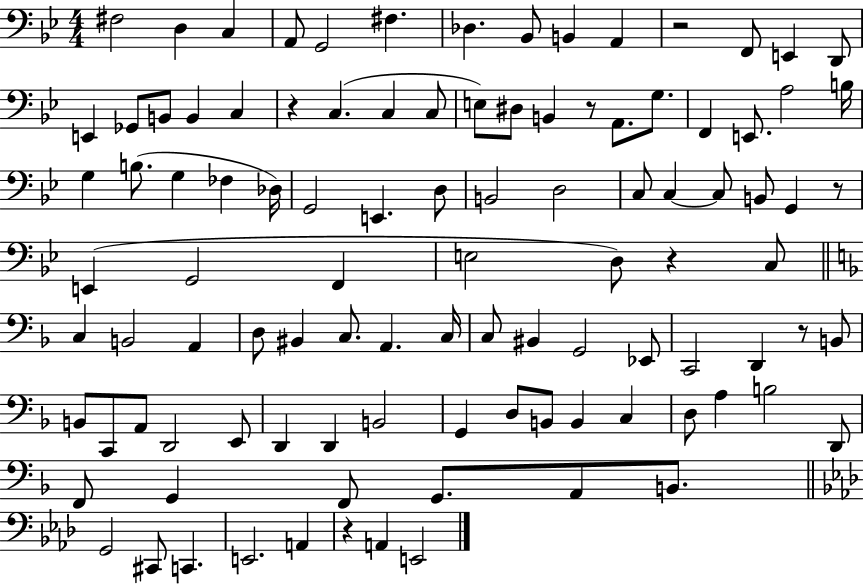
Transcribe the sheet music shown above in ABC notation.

X:1
T:
M:4/4
L:1/8
K:Bb clef=bass
^F,4 D,2 C,2 | A,, G,,4 ^F,3 | _D,3 B,, =B,,2 A,,2 | z4 F,, =E,,2 D,, |
=E,,2 _G,, =B,, =B,,2 C,2 | z2 (C,3 C,2 C, | =E,) ^D, =B,,2 z A,,3/2 G,3/2 | F,,2 =E,,3/2 A,4 =B,/2 |
G,2 (=B,3/2 G,2 _F,2 _D,/2) | G,,4 =E,,3 D, | =B,,4 D,4 | C, C,2- C, =B,, G,,2 z |
(=E,,2 G,,4 F,,2 | =E,4 D,) z2 C, ||
K:Dm clef=bass
C,2 =B,,4 A,,2 | D, ^B,,2 C,3/2 A,,3 C,/2 | C, ^B,,2 G,,4 _E,, | C,,4 D,,2 z =B,, |
=B,, C,, A,, D,,4 E,, | D,,2 D,,2 =B,,4 | G,,2 D, =B,, =B,,2 C,2 | D, A,2 =B,4 D,, |
F,, G,,2 F,, G,,3/2 A,, =B,,3/2 ||
K:Fm clef=bass
G,,4 ^C,, =C,,3 | =E,,6 =A,,2 | z2 =A,,2 =E,,4 |]